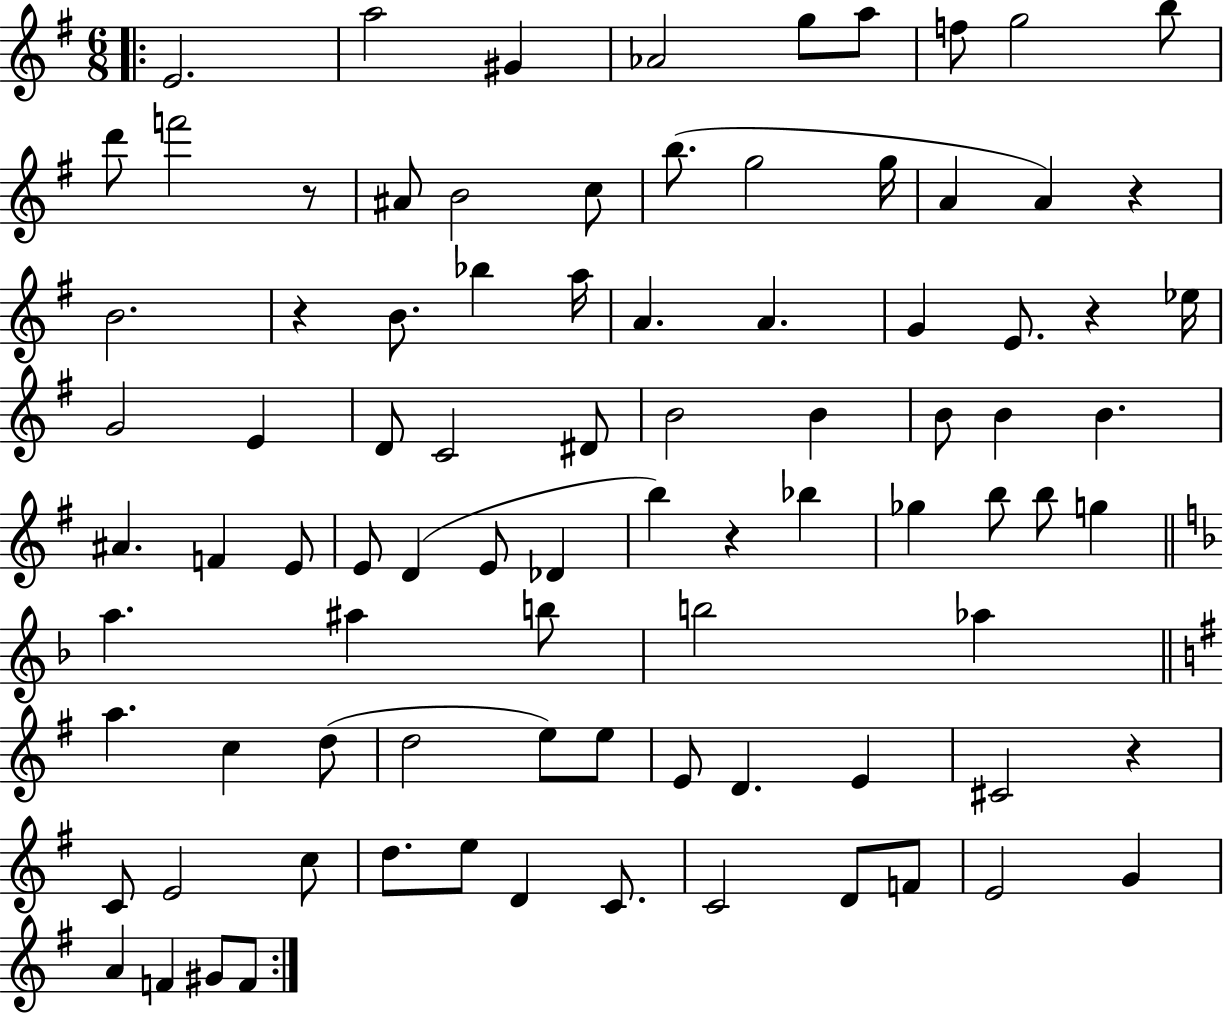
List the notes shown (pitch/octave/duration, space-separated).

E4/h. A5/h G#4/q Ab4/h G5/e A5/e F5/e G5/h B5/e D6/e F6/h R/e A#4/e B4/h C5/e B5/e. G5/h G5/s A4/q A4/q R/q B4/h. R/q B4/e. Bb5/q A5/s A4/q. A4/q. G4/q E4/e. R/q Eb5/s G4/h E4/q D4/e C4/h D#4/e B4/h B4/q B4/e B4/q B4/q. A#4/q. F4/q E4/e E4/e D4/q E4/e Db4/q B5/q R/q Bb5/q Gb5/q B5/e B5/e G5/q A5/q. A#5/q B5/e B5/h Ab5/q A5/q. C5/q D5/e D5/h E5/e E5/e E4/e D4/q. E4/q C#4/h R/q C4/e E4/h C5/e D5/e. E5/e D4/q C4/e. C4/h D4/e F4/e E4/h G4/q A4/q F4/q G#4/e F4/e